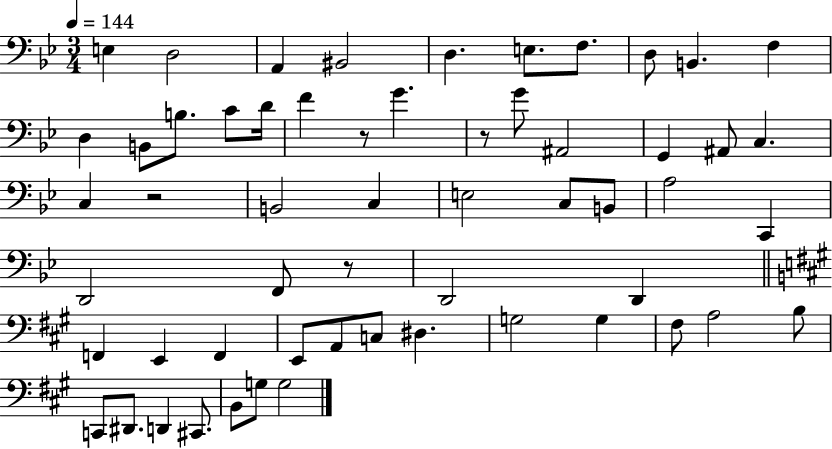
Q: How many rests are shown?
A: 4